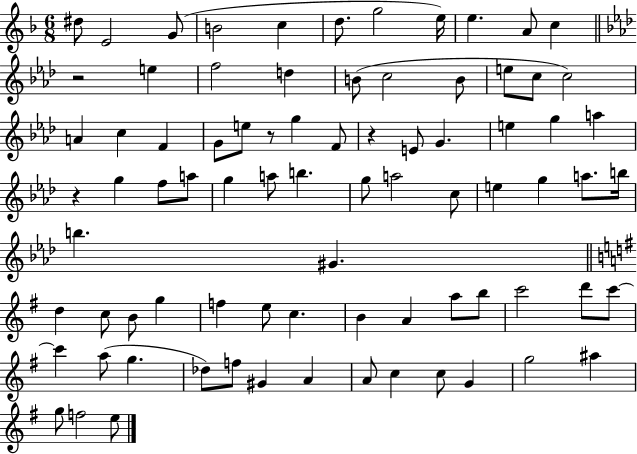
{
  \clef treble
  \numericTimeSignature
  \time 6/8
  \key f \major
  dis''8 e'2 g'8( | b'2 c''4 | d''8. g''2 e''16) | e''4. a'8 c''4 | \break \bar "||" \break \key aes \major r2 e''4 | f''2 d''4 | b'8( c''2 b'8 | e''8 c''8 c''2) | \break a'4 c''4 f'4 | g'8 e''8 r8 g''4 f'8 | r4 e'8 g'4. | e''4 g''4 a''4 | \break r4 g''4 f''8 a''8 | g''4 a''8 b''4. | g''8 a''2 c''8 | e''4 g''4 a''8. b''16 | \break b''4. gis'4. | \bar "||" \break \key g \major d''4 c''8 b'8 g''4 | f''4 e''8 c''4. | b'4 a'4 a''8 b''8 | c'''2 d'''8 c'''8~ | \break c'''4 a''8( g''4. | des''8) f''8 gis'4 a'4 | a'8 c''4 c''8 g'4 | g''2 ais''4 | \break g''8 f''2 e''8 | \bar "|."
}